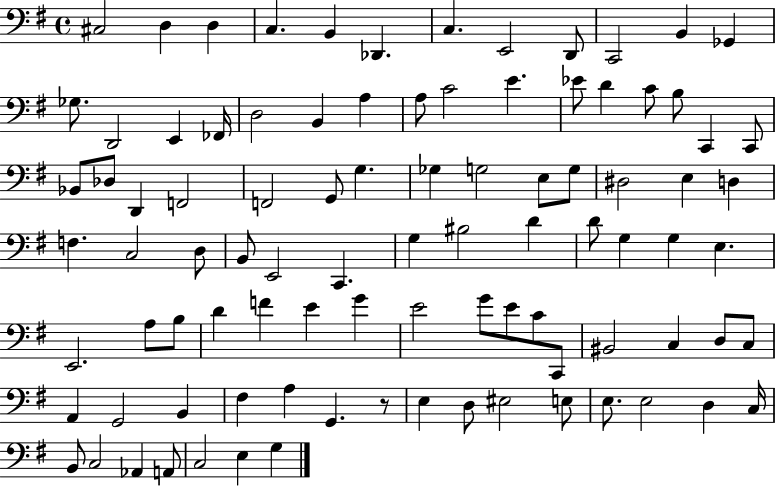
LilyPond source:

{
  \clef bass
  \time 4/4
  \defaultTimeSignature
  \key g \major
  cis2 d4 d4 | c4. b,4 des,4. | c4. e,2 d,8 | c,2 b,4 ges,4 | \break ges8. d,2 e,4 fes,16 | d2 b,4 a4 | a8 c'2 e'4. | ees'8 d'4 c'8 b8 c,4 c,8 | \break bes,8 des8 d,4 f,2 | f,2 g,8 g4. | ges4 g2 e8 g8 | dis2 e4 d4 | \break f4. c2 d8 | b,8 e,2 c,4. | g4 bis2 d'4 | d'8 g4 g4 e4. | \break e,2. a8 b8 | d'4 f'4 e'4 g'4 | e'2 g'8 e'8 c'8 c,8 | bis,2 c4 d8 c8 | \break a,4 g,2 b,4 | fis4 a4 g,4. r8 | e4 d8 eis2 e8 | e8. e2 d4 c16 | \break b,8 c2 aes,4 a,8 | c2 e4 g4 | \bar "|."
}